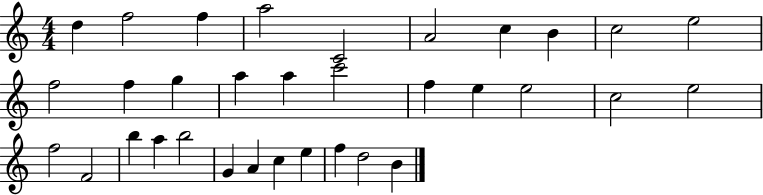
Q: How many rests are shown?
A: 0